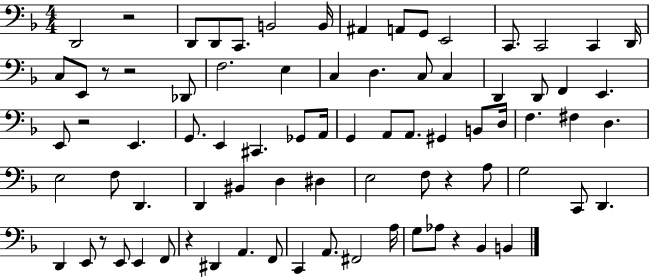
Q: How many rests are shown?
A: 8